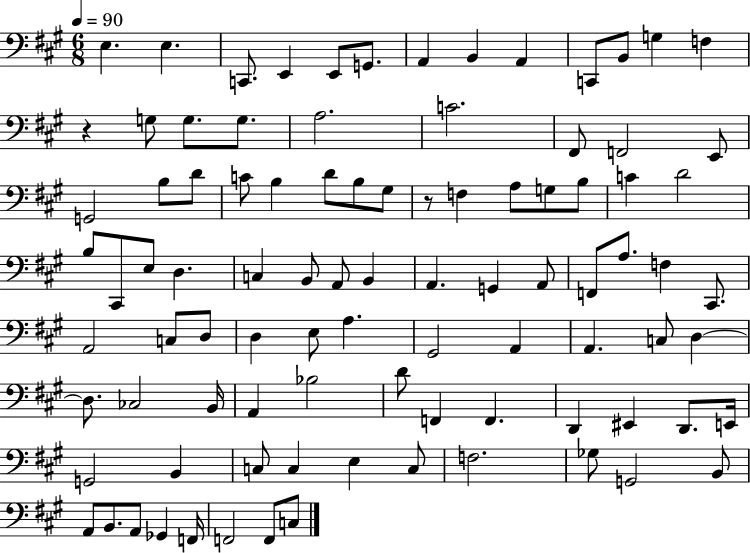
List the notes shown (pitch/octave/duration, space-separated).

E3/q. E3/q. C2/e. E2/q E2/e G2/e. A2/q B2/q A2/q C2/e B2/e G3/q F3/q R/q G3/e G3/e. G3/e. A3/h. C4/h. F#2/e F2/h E2/e G2/h B3/e D4/e C4/e B3/q D4/e B3/e G#3/e R/e F3/q A3/e G3/e B3/e C4/q D4/h B3/e C#2/e E3/e D3/q. C3/q B2/e A2/e B2/q A2/q. G2/q A2/e F2/e A3/e. F3/q C#2/e. A2/h C3/e D3/e D3/q E3/e A3/q. G#2/h A2/q A2/q. C3/e D3/q D3/e. Cb3/h B2/s A2/q Bb3/h D4/e F2/q F2/q. D2/q E#2/q D2/e. E2/s G2/h B2/q C3/e C3/q E3/q C3/e F3/h. Gb3/e G2/h B2/e A2/e B2/e. A2/e Gb2/q F2/s F2/h F2/e C3/e